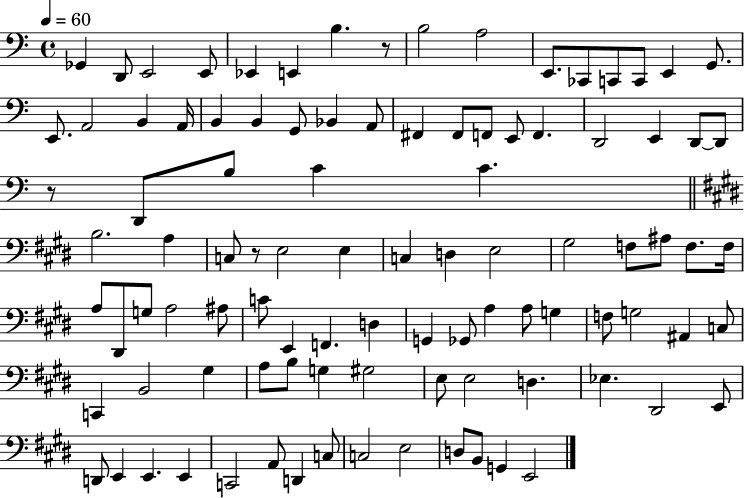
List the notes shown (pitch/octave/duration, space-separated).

Gb2/q D2/e E2/h E2/e Eb2/q E2/q B3/q. R/e B3/h A3/h E2/e. Cb2/e C2/e C2/e E2/q G2/e. E2/e. A2/h B2/q A2/s B2/q B2/q G2/e Bb2/q A2/e F#2/q F#2/e F2/e E2/e F2/q. D2/h E2/q D2/e D2/e R/e D2/e B3/e C4/q C4/q. B3/h. A3/q C3/e R/e E3/h E3/q C3/q D3/q E3/h G#3/h F3/e A#3/e F3/e. F3/s A3/e D#2/e G3/e A3/h A#3/e C4/e E2/q F2/q. D3/q G2/q Gb2/e A3/q A3/e G3/q F3/e G3/h A#2/q C3/e C2/q B2/h G#3/q A3/e B3/e G3/q G#3/h E3/e E3/h D3/q. Eb3/q. D#2/h E2/e D2/e E2/q E2/q. E2/q C2/h A2/e D2/q C3/e C3/h E3/h D3/e B2/e G2/q E2/h